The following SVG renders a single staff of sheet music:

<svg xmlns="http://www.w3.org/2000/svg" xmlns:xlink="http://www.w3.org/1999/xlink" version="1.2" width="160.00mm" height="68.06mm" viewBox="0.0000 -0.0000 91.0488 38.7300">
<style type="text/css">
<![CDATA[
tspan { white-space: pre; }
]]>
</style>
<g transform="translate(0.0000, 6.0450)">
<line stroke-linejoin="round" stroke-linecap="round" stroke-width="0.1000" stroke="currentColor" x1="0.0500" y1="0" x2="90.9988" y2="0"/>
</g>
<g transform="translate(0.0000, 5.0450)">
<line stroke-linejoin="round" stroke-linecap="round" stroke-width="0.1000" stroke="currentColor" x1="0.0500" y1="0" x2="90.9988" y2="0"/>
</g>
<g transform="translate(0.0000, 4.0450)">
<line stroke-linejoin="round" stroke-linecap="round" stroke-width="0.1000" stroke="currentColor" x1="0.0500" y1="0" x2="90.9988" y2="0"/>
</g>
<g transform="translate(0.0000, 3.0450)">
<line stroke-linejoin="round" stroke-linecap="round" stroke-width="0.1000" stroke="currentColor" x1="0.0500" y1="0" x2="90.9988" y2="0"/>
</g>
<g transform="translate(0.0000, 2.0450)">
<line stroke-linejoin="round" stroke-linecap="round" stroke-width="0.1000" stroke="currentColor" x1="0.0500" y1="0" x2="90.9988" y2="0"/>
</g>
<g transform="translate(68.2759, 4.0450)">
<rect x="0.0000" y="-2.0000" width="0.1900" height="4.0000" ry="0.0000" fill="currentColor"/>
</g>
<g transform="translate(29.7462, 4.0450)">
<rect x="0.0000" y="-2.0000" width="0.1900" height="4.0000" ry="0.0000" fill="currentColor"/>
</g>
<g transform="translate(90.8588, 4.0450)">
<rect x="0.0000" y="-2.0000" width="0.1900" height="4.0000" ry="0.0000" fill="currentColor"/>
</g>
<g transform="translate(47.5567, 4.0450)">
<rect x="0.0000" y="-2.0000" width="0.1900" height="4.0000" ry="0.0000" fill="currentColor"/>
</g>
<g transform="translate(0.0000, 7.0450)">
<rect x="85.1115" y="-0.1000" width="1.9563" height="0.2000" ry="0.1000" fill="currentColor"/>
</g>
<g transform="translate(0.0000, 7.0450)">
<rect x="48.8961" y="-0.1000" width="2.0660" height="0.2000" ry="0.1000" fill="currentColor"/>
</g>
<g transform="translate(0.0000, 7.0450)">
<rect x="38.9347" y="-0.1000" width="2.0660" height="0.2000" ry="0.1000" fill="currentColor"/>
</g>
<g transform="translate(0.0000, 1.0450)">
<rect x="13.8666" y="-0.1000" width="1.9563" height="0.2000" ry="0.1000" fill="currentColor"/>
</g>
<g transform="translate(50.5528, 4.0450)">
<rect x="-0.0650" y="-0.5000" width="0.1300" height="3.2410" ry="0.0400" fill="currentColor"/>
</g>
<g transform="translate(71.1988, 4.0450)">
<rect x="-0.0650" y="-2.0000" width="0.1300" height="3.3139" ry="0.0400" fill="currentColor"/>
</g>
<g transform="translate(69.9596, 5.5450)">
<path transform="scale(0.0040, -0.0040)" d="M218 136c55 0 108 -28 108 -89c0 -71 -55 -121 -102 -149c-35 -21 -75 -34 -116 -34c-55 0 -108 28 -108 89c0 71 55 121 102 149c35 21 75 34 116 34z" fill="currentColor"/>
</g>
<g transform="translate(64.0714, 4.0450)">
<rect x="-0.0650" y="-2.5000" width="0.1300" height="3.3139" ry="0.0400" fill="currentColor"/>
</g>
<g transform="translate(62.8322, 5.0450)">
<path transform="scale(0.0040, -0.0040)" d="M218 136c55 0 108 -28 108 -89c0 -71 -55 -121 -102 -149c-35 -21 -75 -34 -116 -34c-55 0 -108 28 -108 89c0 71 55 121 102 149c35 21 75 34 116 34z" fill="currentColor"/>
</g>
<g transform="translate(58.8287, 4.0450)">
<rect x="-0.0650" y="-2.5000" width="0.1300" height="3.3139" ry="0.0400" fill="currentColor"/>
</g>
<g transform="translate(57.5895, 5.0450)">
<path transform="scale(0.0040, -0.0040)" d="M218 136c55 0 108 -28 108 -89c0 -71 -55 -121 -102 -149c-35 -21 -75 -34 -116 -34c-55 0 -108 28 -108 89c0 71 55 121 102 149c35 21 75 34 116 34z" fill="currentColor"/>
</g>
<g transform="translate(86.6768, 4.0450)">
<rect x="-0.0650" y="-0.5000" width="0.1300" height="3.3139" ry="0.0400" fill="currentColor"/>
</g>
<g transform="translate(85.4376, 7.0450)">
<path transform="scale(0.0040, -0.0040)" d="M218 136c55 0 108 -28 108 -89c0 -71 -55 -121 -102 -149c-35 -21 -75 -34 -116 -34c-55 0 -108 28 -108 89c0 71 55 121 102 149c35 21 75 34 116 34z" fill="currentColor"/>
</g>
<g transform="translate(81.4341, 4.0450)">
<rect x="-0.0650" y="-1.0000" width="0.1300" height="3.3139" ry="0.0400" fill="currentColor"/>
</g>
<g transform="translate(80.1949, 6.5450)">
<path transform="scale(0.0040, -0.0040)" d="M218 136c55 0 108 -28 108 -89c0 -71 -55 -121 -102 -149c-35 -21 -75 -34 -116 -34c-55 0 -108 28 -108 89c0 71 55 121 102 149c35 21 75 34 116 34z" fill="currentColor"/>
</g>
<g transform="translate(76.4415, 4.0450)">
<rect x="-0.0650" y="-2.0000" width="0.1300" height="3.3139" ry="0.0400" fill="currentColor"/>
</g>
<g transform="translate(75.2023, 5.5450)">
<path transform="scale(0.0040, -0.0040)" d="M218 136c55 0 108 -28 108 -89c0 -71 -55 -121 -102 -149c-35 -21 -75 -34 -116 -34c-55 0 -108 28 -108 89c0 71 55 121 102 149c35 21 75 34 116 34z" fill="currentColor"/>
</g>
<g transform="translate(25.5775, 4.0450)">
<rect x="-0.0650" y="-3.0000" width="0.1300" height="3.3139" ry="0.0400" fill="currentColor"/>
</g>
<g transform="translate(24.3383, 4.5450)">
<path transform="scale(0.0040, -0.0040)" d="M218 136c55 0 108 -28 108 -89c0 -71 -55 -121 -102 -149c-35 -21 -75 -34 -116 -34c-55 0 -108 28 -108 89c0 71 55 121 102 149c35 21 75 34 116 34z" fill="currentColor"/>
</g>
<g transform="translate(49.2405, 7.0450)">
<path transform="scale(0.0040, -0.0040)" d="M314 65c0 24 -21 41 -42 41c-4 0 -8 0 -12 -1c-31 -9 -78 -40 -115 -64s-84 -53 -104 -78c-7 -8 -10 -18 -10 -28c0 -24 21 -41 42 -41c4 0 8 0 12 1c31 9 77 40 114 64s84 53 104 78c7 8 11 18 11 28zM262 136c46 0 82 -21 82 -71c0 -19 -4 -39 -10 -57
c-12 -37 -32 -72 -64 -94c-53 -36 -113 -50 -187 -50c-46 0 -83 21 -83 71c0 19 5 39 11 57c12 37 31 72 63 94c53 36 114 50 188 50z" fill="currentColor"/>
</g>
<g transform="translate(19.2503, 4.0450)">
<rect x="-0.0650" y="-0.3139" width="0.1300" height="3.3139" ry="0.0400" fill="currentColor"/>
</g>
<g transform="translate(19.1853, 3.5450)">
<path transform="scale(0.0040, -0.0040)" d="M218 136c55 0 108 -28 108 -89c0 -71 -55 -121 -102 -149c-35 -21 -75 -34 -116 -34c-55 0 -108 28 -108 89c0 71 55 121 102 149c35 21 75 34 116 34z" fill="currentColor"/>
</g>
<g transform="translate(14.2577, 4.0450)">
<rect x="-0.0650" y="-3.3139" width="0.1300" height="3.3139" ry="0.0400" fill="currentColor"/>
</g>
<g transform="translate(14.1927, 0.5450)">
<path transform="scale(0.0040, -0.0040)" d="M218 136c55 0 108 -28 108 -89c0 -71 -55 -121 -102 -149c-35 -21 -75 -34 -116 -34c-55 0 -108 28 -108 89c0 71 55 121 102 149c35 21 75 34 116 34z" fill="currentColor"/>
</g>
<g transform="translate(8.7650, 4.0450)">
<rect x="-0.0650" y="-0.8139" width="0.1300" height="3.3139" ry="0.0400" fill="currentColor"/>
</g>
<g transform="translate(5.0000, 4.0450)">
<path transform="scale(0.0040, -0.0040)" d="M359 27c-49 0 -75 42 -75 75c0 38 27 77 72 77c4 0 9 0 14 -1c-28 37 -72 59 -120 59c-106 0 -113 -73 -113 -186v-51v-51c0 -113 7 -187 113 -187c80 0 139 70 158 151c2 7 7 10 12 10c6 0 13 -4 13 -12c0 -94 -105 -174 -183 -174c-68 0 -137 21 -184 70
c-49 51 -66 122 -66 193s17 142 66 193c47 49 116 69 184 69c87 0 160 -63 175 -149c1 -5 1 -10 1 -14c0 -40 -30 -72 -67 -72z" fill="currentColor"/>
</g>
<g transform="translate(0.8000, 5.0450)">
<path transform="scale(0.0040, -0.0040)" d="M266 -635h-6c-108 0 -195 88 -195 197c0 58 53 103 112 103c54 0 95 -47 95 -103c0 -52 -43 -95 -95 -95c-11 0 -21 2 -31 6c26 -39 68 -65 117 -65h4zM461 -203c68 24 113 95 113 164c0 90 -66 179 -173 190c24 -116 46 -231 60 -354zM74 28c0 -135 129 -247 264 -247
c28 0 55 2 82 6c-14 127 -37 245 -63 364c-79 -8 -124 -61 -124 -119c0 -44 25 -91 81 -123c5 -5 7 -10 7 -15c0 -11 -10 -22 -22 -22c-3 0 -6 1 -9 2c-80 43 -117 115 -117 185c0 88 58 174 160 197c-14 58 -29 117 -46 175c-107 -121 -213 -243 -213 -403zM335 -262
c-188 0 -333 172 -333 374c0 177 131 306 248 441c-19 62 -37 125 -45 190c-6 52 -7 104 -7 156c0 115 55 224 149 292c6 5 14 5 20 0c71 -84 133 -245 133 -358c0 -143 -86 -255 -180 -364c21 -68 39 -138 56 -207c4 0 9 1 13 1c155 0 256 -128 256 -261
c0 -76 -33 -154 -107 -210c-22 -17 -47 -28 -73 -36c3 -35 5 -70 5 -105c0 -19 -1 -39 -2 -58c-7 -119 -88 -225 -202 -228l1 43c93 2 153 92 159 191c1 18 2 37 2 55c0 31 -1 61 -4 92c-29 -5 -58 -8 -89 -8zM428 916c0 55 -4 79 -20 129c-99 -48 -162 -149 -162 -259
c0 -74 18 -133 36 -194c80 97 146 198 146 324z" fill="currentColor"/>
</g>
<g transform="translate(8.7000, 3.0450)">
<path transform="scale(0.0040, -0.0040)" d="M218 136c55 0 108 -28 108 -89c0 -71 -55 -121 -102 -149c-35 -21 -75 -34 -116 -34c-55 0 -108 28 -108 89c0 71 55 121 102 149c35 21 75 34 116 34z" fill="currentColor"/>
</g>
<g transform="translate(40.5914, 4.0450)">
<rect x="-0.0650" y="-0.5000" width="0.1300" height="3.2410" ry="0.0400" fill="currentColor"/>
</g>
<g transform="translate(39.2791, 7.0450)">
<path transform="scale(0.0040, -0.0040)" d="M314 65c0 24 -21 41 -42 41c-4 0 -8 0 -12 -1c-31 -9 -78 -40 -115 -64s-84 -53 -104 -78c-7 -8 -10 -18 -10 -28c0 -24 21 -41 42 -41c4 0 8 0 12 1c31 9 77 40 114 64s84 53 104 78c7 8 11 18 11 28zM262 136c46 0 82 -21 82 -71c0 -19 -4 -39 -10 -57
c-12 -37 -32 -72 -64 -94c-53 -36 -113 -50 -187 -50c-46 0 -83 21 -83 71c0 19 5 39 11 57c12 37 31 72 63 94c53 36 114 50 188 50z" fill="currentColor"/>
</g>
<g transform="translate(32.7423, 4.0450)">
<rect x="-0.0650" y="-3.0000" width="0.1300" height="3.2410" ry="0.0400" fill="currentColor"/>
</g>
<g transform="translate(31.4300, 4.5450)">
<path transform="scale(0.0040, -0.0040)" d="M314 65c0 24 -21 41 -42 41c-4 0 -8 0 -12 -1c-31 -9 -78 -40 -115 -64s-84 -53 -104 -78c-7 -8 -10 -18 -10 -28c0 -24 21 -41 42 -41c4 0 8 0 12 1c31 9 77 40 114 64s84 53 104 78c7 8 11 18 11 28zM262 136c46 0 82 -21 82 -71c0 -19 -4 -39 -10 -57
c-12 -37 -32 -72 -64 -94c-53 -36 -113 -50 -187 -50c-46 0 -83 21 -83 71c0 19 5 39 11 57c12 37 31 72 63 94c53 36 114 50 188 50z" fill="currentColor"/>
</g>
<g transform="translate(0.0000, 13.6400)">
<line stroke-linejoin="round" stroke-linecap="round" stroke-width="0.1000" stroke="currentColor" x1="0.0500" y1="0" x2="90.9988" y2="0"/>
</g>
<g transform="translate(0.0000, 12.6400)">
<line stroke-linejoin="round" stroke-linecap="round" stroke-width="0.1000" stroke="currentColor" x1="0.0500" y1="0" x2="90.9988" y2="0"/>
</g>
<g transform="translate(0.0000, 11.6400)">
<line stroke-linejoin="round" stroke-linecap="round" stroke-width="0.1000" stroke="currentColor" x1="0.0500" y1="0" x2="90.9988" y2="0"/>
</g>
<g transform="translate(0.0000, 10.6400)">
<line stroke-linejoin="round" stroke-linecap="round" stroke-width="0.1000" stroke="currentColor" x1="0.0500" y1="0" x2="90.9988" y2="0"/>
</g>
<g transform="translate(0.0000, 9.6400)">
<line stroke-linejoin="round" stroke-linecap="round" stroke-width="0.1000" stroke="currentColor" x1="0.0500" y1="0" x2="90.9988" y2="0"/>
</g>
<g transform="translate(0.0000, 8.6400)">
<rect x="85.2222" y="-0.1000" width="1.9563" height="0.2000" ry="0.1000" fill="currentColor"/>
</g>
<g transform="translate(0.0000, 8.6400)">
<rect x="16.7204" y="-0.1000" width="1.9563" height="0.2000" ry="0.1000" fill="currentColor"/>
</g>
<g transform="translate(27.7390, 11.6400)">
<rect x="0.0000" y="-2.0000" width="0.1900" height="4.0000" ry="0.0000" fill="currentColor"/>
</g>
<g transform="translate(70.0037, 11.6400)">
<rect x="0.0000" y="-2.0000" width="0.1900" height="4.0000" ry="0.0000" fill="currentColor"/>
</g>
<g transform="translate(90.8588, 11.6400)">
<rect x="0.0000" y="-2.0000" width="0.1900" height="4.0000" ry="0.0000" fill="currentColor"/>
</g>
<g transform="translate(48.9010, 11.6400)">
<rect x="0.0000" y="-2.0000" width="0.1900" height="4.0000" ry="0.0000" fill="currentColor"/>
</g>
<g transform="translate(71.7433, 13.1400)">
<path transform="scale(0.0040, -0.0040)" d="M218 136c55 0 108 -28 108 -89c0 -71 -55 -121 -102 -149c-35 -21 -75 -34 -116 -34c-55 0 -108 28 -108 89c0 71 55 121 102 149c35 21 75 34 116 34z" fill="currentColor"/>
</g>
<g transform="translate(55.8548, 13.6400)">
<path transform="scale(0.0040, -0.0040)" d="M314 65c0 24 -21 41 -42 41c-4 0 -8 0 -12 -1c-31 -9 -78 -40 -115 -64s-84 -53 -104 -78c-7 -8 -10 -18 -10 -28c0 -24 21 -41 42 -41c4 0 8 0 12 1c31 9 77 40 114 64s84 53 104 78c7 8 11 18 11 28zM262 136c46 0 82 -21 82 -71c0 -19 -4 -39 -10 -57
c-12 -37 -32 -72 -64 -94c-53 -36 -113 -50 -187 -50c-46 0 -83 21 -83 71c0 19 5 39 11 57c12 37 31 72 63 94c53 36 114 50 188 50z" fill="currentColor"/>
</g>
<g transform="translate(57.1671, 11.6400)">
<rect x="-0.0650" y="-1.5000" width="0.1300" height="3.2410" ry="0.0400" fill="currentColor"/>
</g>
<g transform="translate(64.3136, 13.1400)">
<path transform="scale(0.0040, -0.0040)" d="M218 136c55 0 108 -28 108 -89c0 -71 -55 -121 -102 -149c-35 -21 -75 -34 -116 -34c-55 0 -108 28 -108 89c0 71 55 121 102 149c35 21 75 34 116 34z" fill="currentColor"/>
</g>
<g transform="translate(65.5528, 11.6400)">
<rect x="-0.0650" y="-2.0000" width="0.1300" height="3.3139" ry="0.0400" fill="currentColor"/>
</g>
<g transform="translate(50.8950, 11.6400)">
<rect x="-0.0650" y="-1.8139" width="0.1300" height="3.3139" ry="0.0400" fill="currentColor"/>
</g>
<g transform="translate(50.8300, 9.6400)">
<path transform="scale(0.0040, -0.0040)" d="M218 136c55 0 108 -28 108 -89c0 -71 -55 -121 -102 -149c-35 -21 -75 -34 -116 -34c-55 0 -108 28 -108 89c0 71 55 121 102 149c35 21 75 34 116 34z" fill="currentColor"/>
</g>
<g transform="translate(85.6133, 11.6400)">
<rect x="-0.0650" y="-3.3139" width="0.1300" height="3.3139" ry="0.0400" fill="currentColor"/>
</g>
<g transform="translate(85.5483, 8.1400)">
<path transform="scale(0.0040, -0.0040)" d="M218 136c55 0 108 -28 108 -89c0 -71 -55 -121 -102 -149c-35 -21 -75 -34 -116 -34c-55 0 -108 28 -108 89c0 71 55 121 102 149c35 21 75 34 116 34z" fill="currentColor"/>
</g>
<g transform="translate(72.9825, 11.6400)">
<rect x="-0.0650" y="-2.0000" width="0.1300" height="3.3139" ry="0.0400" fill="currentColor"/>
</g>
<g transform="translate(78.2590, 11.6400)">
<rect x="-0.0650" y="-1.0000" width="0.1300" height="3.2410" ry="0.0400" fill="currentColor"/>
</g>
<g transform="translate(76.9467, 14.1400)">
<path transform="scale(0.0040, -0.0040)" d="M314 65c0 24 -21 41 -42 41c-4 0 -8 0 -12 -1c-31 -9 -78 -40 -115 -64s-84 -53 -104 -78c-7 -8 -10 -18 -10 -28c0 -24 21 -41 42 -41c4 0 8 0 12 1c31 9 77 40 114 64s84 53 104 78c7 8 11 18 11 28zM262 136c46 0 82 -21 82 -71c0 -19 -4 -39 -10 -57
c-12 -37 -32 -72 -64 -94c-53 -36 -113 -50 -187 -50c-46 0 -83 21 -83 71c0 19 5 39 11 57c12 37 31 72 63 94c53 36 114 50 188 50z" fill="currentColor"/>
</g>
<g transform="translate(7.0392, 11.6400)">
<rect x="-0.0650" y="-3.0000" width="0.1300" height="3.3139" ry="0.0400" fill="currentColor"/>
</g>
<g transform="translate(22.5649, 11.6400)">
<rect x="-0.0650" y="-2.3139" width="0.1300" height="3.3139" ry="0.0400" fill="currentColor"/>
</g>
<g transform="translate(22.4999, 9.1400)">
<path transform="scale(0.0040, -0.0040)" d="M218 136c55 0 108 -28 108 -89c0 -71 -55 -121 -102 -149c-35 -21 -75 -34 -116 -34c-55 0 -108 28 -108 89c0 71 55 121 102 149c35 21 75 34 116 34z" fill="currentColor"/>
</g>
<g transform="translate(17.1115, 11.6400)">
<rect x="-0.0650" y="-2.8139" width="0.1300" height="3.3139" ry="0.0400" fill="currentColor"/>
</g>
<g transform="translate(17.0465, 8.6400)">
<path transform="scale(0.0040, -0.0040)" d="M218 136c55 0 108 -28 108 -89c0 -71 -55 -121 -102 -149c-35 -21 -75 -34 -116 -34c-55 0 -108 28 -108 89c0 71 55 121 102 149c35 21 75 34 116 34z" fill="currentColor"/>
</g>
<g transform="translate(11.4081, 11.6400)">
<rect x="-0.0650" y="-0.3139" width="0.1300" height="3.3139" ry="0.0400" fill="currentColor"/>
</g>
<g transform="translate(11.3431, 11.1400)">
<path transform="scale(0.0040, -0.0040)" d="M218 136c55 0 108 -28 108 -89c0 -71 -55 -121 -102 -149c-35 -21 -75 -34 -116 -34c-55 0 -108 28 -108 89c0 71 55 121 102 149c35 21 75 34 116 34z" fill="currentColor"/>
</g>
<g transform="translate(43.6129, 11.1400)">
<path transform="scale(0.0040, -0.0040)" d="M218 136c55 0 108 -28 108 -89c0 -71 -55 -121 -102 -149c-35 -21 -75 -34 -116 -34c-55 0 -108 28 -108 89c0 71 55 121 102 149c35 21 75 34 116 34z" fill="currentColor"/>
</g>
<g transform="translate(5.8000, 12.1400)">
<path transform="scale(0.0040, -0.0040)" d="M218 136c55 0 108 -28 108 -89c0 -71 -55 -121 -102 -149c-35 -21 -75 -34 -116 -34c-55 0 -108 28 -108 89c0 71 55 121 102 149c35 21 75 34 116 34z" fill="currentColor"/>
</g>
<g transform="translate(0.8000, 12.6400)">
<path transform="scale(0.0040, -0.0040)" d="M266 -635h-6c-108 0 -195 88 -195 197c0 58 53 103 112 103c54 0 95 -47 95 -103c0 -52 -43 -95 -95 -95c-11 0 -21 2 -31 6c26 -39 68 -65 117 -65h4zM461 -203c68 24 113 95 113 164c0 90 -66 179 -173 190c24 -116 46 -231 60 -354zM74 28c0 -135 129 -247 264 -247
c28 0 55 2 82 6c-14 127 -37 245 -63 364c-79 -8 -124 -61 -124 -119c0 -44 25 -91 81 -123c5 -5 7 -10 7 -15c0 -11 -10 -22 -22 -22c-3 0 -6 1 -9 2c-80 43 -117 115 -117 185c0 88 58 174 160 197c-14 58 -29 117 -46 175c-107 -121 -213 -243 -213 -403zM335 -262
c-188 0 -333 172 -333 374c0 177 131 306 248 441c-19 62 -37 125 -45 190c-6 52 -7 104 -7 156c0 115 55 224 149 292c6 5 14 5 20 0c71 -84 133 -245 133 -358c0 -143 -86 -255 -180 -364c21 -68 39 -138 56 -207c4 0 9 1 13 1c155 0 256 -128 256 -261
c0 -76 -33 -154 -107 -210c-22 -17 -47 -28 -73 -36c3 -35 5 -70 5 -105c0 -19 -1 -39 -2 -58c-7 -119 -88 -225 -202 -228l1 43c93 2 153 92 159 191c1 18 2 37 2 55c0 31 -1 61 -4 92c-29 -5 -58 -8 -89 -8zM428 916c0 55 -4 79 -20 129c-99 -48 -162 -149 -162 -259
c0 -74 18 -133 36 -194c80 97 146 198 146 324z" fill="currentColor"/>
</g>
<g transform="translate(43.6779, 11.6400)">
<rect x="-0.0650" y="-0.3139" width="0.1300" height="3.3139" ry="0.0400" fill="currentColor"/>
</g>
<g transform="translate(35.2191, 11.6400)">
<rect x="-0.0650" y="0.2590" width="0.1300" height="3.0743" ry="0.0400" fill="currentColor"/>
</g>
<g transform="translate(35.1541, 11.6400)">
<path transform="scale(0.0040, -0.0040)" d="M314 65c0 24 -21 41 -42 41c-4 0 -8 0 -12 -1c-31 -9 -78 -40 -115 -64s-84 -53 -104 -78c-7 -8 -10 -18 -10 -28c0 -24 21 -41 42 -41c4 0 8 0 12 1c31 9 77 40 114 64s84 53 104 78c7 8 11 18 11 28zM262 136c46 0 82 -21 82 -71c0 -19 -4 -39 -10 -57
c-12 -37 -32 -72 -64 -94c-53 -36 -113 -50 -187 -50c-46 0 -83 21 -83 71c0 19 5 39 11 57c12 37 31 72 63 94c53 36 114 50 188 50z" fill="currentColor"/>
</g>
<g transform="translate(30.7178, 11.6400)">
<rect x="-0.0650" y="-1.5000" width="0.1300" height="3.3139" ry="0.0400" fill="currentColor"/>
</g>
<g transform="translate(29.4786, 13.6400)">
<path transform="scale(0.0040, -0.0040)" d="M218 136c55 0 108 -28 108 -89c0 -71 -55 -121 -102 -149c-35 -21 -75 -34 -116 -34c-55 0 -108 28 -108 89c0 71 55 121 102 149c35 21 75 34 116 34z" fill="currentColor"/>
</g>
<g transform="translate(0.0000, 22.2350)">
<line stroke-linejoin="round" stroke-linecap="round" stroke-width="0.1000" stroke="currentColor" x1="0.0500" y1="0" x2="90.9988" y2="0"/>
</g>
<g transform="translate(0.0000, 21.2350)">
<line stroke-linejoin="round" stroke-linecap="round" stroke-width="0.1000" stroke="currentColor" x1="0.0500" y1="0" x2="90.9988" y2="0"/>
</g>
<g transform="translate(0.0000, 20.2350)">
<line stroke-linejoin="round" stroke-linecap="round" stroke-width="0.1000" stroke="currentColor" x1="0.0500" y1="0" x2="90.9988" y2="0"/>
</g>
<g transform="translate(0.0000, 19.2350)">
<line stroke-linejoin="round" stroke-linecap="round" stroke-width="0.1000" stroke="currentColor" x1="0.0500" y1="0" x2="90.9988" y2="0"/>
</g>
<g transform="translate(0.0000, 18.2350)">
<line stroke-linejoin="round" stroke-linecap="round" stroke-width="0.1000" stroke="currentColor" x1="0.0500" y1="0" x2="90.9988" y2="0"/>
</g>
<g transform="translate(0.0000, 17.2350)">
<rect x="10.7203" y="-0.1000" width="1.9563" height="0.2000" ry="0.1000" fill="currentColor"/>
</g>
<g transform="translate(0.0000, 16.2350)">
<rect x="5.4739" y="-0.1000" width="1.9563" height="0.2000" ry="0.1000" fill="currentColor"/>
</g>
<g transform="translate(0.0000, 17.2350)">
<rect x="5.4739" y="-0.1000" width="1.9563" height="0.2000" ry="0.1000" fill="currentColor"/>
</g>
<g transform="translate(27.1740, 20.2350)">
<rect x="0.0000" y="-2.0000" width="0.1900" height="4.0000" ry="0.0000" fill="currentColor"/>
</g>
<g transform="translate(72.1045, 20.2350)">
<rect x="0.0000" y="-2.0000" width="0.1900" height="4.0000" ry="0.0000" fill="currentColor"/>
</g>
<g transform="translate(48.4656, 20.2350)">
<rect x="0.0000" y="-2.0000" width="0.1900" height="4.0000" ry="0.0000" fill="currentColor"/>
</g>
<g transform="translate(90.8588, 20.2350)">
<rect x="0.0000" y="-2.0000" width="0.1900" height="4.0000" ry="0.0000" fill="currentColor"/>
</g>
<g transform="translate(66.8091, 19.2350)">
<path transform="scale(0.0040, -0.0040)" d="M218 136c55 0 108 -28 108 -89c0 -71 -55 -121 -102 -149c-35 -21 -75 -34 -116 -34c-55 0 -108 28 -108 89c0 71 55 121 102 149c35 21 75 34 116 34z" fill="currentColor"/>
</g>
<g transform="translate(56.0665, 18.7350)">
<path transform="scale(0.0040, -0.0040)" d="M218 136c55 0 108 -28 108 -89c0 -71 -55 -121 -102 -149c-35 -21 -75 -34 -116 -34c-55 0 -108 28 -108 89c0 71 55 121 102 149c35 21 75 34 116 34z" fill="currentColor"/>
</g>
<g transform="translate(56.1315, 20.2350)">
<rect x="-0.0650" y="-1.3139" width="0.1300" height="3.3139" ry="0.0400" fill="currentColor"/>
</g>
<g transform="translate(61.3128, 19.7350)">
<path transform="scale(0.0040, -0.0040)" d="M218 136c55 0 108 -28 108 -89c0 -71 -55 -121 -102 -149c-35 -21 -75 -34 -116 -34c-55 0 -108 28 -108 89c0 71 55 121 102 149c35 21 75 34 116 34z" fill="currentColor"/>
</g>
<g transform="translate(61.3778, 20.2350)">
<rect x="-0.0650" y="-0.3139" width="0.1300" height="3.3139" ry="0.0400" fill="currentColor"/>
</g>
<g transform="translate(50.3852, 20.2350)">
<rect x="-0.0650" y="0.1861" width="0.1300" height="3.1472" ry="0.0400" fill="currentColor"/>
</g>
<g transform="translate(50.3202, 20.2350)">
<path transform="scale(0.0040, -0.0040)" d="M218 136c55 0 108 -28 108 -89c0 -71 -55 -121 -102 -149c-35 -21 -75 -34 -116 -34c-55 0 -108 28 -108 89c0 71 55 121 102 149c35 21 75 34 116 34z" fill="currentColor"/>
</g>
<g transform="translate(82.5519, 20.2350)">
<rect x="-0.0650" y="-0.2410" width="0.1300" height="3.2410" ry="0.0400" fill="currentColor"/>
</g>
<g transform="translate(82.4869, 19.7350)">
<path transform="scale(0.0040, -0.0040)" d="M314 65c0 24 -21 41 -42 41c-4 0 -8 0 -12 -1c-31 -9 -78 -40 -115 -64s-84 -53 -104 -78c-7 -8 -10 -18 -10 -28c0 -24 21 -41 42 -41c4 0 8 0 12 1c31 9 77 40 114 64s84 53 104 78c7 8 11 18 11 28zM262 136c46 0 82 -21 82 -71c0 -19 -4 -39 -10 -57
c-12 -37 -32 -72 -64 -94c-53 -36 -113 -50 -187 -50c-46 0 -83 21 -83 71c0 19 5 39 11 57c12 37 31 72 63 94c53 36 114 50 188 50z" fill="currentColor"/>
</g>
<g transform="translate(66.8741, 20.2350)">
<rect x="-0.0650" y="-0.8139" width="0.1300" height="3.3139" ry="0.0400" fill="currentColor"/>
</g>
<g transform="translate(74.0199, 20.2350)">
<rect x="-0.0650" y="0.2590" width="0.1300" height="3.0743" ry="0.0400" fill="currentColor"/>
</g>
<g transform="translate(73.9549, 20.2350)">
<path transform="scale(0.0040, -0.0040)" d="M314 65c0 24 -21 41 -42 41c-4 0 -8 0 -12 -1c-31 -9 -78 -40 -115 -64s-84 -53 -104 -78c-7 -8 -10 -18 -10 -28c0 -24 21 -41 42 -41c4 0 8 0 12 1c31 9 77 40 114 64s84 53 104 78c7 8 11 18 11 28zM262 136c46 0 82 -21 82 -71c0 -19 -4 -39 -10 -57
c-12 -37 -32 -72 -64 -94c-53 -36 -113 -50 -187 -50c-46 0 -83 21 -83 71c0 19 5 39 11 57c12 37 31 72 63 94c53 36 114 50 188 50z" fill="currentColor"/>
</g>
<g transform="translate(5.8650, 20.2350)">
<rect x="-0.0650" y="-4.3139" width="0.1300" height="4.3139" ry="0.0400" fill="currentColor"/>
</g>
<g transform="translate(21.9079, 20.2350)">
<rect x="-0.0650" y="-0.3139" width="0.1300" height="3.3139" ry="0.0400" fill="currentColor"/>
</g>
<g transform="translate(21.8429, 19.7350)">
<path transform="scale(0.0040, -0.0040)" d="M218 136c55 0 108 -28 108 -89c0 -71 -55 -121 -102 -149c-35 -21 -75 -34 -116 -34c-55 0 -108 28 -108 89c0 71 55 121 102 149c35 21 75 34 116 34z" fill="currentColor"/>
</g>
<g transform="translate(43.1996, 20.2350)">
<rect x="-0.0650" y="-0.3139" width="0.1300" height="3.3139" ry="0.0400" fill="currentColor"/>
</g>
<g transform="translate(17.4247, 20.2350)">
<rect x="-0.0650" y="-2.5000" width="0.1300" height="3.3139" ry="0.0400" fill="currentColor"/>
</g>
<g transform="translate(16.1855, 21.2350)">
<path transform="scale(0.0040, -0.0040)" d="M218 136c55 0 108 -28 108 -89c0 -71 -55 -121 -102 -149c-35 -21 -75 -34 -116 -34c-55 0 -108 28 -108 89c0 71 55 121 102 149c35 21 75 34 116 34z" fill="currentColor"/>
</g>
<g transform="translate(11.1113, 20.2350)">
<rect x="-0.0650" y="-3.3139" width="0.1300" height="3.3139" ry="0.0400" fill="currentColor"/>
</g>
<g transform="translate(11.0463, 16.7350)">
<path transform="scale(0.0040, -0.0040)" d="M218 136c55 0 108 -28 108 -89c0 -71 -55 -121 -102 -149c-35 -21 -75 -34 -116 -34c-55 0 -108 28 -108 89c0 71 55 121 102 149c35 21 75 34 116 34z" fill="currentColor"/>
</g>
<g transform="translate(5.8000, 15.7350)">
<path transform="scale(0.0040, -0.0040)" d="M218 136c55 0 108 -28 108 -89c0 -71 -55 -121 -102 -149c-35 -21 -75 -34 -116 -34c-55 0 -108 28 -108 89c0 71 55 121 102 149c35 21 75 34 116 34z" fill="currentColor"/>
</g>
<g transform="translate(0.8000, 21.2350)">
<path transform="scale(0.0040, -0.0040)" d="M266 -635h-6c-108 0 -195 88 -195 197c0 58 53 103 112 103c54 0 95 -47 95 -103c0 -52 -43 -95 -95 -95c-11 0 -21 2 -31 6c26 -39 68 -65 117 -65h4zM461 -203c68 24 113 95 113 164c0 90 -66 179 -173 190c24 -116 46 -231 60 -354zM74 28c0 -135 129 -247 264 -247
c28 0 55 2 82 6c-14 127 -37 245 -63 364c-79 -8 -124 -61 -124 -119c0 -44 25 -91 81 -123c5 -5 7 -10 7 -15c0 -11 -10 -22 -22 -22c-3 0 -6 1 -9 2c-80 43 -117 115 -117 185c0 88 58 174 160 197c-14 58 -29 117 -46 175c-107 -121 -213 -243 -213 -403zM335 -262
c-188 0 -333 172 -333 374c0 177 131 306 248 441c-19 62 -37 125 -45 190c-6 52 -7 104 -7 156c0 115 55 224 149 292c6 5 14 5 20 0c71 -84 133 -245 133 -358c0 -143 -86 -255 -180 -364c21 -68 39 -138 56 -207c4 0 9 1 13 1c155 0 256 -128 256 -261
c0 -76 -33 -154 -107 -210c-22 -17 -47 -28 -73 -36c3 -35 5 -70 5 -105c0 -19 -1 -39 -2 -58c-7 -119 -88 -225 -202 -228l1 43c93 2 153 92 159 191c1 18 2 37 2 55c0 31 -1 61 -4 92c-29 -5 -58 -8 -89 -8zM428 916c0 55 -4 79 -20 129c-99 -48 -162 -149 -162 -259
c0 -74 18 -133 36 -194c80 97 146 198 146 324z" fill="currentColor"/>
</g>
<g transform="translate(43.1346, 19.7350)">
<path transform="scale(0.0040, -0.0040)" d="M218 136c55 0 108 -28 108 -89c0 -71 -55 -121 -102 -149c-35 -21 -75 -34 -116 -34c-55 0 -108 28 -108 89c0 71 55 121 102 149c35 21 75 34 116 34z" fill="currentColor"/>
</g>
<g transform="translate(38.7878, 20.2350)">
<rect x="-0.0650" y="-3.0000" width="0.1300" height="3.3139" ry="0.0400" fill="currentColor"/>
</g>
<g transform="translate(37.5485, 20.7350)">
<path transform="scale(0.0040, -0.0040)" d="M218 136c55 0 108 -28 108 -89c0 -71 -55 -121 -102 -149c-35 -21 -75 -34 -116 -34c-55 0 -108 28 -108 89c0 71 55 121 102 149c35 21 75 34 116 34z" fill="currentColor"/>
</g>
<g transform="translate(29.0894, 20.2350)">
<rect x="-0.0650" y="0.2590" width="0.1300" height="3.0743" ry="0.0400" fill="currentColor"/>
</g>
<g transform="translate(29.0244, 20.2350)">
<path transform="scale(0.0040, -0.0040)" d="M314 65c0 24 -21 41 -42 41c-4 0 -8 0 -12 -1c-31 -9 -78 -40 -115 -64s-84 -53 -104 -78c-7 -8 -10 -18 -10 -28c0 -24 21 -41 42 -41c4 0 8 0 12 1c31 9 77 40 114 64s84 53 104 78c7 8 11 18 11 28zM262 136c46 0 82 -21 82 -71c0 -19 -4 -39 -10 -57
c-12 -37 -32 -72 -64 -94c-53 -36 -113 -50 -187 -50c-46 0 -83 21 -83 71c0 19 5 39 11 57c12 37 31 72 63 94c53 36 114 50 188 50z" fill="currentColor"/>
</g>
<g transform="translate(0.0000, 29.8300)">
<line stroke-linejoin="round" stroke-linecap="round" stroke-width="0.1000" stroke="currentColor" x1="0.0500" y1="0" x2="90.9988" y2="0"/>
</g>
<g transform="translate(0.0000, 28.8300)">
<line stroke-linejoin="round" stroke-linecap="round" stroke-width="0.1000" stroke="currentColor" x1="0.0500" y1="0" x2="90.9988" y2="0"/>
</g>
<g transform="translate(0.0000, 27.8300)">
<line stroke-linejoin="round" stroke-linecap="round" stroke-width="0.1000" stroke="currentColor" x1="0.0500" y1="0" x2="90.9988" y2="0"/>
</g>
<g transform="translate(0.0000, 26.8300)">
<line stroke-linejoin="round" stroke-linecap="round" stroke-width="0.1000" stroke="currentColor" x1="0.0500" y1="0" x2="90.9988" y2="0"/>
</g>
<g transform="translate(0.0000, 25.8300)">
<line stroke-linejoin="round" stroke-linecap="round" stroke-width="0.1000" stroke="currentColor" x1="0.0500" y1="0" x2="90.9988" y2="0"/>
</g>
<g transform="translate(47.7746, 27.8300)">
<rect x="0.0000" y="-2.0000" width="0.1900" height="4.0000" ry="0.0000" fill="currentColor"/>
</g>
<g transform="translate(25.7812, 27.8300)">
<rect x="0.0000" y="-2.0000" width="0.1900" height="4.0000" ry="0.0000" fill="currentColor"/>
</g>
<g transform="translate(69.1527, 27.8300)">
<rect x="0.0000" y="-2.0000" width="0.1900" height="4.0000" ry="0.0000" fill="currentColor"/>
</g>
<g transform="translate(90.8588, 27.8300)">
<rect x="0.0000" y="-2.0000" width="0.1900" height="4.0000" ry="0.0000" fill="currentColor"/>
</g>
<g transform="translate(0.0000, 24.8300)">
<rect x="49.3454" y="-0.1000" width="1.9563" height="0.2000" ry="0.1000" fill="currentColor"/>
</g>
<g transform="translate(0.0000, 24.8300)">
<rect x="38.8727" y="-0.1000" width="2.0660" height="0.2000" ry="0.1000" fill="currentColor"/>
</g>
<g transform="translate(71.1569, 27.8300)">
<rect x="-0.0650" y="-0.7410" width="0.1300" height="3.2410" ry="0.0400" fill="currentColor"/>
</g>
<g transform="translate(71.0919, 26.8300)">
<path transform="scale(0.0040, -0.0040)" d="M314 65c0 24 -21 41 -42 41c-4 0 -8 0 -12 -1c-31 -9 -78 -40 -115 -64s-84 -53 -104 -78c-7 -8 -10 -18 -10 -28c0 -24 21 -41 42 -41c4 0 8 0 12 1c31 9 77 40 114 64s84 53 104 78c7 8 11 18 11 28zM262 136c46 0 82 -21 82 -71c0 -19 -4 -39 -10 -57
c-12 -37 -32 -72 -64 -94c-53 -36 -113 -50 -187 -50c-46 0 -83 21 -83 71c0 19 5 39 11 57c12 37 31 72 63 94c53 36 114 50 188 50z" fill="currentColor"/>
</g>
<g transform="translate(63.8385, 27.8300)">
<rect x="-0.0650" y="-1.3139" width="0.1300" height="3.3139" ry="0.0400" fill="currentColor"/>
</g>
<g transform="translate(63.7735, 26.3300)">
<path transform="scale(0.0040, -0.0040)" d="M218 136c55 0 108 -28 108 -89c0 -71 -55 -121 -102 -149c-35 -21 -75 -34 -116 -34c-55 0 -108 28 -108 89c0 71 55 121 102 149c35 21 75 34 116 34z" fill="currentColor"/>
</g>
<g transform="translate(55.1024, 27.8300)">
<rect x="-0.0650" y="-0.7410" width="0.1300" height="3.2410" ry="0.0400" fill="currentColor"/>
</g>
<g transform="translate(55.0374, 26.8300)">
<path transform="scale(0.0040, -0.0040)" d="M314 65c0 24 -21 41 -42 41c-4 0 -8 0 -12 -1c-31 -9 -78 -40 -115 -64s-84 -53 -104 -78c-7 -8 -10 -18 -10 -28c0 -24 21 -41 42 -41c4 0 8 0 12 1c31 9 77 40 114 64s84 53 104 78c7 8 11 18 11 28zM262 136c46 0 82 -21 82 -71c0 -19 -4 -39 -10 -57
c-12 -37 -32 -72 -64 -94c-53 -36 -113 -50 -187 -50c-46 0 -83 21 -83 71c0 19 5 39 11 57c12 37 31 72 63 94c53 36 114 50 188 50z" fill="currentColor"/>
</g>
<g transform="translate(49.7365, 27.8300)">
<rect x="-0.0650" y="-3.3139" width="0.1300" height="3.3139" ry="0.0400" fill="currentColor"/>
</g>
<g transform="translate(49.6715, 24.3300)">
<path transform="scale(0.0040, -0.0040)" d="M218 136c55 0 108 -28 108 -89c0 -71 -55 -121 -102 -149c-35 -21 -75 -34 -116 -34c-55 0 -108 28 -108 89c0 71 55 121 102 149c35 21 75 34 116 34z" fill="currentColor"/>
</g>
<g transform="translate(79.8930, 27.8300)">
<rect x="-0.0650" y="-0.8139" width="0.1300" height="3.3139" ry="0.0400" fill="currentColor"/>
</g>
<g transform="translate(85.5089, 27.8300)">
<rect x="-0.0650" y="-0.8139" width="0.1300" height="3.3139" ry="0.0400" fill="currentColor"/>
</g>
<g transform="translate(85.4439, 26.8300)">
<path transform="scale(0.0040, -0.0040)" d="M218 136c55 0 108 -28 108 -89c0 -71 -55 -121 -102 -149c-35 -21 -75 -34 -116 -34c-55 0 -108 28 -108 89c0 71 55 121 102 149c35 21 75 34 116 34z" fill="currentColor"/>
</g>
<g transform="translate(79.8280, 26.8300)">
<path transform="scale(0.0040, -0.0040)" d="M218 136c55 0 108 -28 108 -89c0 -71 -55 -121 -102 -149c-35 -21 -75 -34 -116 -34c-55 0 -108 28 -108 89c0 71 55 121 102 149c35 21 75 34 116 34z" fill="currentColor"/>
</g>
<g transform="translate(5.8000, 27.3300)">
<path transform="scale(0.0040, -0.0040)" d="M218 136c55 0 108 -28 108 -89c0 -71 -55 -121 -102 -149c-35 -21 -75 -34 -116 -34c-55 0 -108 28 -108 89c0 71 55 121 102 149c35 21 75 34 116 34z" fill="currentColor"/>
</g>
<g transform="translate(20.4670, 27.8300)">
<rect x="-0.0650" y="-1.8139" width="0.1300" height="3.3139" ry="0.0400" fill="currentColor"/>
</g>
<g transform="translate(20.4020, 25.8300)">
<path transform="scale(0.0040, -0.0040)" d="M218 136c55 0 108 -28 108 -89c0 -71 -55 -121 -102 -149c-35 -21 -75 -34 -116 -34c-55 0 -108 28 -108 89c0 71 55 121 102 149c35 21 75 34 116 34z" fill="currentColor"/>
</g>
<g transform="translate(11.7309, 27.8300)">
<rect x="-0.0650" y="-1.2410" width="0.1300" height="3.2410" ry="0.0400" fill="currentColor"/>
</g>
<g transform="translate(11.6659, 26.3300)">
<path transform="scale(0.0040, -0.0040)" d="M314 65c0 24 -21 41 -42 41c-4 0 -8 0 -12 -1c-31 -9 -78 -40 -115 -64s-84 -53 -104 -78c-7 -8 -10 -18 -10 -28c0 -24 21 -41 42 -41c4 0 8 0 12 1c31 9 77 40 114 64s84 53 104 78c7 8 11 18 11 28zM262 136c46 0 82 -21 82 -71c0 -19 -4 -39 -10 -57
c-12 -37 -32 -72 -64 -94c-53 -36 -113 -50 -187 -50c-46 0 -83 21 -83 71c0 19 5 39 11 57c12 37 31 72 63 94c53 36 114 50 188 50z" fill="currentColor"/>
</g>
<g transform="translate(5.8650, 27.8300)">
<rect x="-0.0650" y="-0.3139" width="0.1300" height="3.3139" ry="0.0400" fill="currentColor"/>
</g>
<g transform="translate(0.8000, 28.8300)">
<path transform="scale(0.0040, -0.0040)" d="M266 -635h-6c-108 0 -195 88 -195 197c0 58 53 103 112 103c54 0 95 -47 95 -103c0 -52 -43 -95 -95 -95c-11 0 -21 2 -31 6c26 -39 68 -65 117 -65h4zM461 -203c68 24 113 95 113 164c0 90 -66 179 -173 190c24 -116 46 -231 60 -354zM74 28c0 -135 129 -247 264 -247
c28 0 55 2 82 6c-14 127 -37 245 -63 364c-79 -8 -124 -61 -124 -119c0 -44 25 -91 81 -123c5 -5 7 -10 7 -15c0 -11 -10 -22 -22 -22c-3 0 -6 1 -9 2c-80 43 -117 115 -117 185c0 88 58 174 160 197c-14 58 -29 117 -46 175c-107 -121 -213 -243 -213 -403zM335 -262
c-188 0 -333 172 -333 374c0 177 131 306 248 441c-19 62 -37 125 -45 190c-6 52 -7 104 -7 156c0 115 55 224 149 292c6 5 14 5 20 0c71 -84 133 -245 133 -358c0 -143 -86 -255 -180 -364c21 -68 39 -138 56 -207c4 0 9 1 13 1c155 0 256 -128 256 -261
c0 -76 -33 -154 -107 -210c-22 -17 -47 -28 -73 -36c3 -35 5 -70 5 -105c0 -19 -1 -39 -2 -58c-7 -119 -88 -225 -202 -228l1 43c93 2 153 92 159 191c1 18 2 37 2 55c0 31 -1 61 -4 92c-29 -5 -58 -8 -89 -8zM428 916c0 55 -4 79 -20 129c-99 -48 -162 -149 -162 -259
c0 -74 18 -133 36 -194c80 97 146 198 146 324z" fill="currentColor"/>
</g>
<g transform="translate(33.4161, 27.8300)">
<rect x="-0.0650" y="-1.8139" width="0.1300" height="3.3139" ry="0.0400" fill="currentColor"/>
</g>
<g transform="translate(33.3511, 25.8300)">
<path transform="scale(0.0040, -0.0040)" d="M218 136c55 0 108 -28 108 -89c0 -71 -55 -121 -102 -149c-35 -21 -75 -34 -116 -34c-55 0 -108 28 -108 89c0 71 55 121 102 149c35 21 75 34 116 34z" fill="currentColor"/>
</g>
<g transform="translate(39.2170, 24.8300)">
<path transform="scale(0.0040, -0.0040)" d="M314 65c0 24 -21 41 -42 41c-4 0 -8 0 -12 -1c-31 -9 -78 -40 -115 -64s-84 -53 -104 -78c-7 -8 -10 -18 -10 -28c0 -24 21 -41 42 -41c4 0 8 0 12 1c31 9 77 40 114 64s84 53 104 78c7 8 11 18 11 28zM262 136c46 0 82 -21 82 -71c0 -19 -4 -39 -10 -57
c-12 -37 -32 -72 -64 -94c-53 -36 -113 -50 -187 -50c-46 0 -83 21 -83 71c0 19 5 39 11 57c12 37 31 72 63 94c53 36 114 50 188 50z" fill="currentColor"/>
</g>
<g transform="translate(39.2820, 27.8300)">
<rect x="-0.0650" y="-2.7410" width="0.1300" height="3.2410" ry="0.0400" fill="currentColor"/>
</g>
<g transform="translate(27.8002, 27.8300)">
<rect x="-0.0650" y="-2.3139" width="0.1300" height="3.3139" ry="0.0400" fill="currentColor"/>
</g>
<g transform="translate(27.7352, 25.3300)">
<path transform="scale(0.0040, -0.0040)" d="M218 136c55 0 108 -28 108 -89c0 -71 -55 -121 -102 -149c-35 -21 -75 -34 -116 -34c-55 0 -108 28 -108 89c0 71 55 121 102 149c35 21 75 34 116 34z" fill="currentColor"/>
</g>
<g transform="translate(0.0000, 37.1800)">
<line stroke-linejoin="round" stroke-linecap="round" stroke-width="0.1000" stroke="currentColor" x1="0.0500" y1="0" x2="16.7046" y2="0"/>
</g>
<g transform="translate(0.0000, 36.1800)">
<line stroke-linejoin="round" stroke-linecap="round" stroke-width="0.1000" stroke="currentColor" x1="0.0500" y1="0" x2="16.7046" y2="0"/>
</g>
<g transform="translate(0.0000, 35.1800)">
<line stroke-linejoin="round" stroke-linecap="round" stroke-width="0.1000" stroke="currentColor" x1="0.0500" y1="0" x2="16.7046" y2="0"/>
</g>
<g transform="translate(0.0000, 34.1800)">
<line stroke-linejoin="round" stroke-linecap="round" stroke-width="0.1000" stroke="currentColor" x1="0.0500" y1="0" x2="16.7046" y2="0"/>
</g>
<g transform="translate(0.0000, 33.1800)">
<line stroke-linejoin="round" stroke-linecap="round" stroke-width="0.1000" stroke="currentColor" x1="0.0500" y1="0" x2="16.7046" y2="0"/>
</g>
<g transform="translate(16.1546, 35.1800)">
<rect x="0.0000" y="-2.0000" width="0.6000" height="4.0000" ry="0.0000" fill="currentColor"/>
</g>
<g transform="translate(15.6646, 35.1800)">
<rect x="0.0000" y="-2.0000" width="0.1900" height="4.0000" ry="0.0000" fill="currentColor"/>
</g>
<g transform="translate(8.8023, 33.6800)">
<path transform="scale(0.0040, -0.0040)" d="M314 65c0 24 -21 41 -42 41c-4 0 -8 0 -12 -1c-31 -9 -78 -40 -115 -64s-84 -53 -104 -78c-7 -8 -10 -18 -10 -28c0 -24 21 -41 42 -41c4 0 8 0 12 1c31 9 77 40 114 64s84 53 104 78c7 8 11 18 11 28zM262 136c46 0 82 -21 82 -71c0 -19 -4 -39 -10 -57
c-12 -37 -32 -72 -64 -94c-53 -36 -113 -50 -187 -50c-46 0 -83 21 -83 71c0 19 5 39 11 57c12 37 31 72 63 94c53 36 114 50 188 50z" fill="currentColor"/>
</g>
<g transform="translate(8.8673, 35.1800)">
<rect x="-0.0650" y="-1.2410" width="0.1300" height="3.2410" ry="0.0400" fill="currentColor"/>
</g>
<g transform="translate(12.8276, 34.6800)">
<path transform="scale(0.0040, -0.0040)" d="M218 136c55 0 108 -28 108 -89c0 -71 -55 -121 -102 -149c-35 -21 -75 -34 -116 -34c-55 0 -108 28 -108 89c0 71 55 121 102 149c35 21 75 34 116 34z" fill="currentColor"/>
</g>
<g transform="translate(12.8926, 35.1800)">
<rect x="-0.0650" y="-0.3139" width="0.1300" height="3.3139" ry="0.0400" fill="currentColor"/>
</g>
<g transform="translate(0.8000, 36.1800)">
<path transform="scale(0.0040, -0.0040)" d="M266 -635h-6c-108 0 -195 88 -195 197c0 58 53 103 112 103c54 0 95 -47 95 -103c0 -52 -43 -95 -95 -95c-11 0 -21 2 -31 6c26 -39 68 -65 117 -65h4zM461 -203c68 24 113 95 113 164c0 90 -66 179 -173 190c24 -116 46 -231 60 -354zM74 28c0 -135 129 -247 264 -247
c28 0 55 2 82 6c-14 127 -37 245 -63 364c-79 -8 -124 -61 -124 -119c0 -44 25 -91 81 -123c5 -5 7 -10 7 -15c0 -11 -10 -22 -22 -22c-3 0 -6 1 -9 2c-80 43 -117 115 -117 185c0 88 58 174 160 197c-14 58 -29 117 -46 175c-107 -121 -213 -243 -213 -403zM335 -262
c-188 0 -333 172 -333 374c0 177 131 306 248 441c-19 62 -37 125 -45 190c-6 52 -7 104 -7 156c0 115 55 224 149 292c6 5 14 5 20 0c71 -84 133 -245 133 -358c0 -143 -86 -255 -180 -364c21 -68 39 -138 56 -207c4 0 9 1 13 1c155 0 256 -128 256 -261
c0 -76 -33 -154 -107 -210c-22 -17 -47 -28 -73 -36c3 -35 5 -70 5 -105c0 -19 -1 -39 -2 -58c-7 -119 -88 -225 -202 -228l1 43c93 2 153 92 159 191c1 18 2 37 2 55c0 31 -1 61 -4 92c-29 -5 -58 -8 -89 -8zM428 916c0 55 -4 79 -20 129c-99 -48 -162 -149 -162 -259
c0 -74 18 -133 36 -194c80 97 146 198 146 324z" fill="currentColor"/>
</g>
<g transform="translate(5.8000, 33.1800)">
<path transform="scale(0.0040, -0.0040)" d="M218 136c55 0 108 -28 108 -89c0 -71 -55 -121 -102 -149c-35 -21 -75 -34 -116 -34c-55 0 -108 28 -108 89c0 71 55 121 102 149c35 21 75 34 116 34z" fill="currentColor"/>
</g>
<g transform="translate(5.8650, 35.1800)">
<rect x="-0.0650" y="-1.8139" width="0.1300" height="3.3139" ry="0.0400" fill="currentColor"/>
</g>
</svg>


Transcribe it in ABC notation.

X:1
T:
M:C
L:1/8
K:C
d2 b2 c2 A2 | A4 C4 | C4 G2 G2 | F2 F2 D2 C2 |
A2 c2 a2 g2 | E2 B4 c2 | f2 E4 F2 | F2 D4 b2 |
d'2 b2 G2 c2 | B4 A2 c2 | B2 e2 c2 d2 | B4 c4 |
c2 e4 f2 | g2 f2 a4 | b2 d4 e2 | d4 d2 d2 |
f2 e4 c2 |]